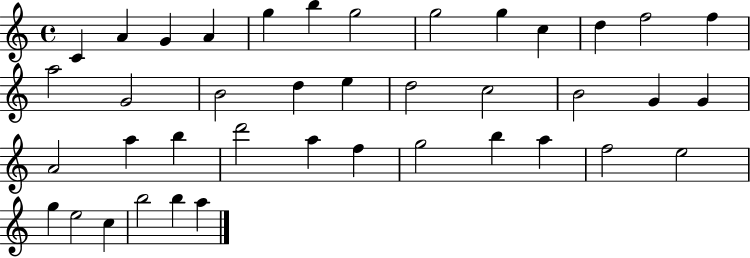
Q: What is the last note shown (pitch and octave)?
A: A5